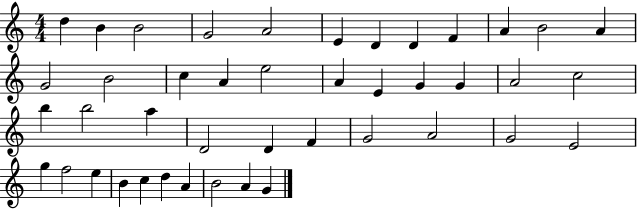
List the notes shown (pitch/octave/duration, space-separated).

D5/q B4/q B4/h G4/h A4/h E4/q D4/q D4/q F4/q A4/q B4/h A4/q G4/h B4/h C5/q A4/q E5/h A4/q E4/q G4/q G4/q A4/h C5/h B5/q B5/h A5/q D4/h D4/q F4/q G4/h A4/h G4/h E4/h G5/q F5/h E5/q B4/q C5/q D5/q A4/q B4/h A4/q G4/q